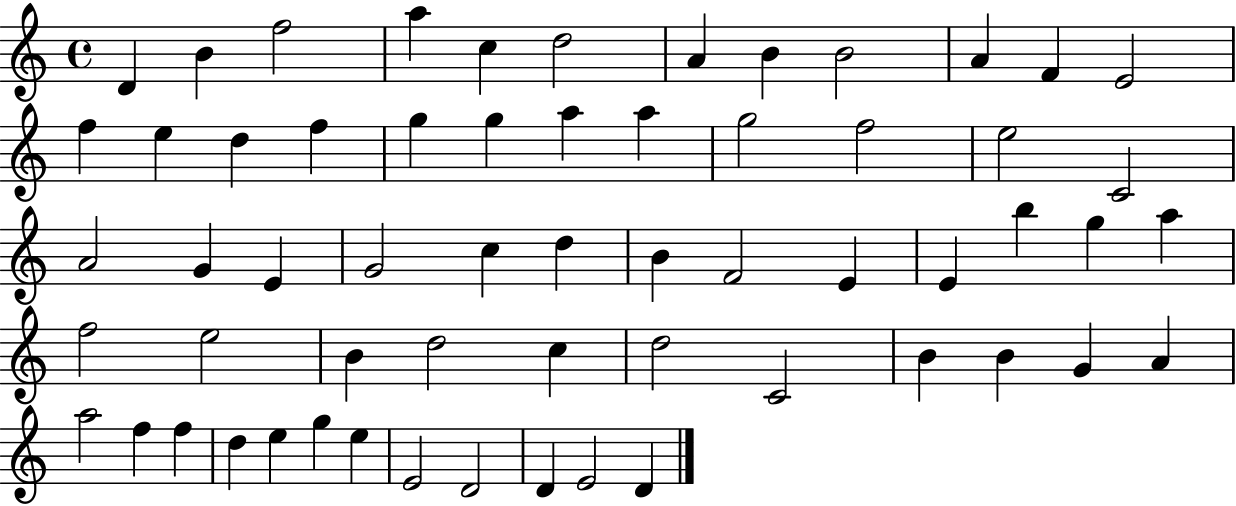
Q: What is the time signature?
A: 4/4